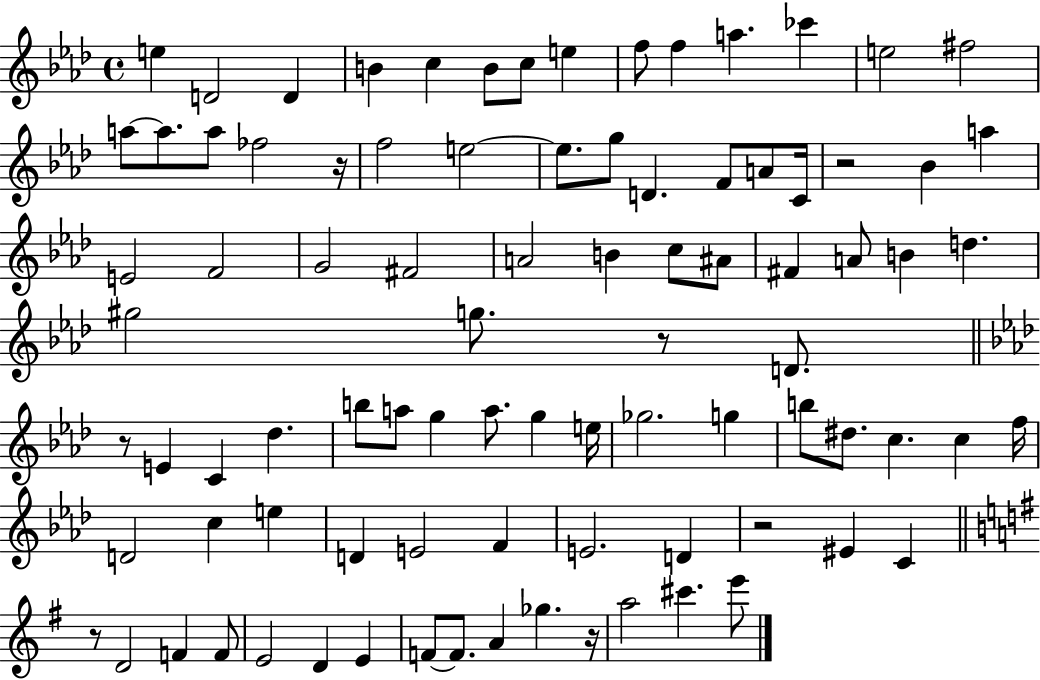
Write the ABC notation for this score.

X:1
T:
M:C
L:1/8
K:Ab
=e2 =D4 =D2 | =B2 c2 =B c =e2 | f f2 =a3 _c'2 | =e4 ^f4 |
=a- =a3/2 =a _f4 z/2 | f4 =e4- | =e3/2 g =D3 F =A C/2 | z4 B2 =a2 |
=E4 F4 | G4 ^F4 | =A4 =B2 c ^A | ^F2 =A =B2 =d3 |
^g4 =g3/2 z =D3/2 ||
K:Ab
z =E2 C2 d3 | =b =a g2 =a3/2 g2 =e/2 | _g6 =g2 | =b ^d3/2 c3 c2 f/2 |
=D4 c2 =e2 | =D2 =E4 F2 | =E6 =D2 | z4 ^E2 C2 ||
K:Em
z D4 =F2 =F | E4 D2 E2 | =F- =F3/2 A2 _g3 z/2 | a4 ^c'3 e' |]